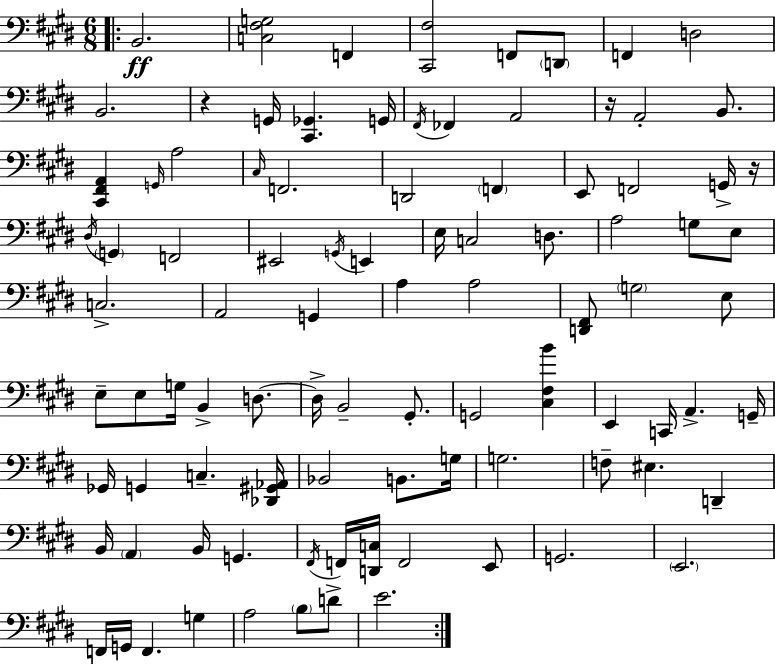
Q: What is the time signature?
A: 6/8